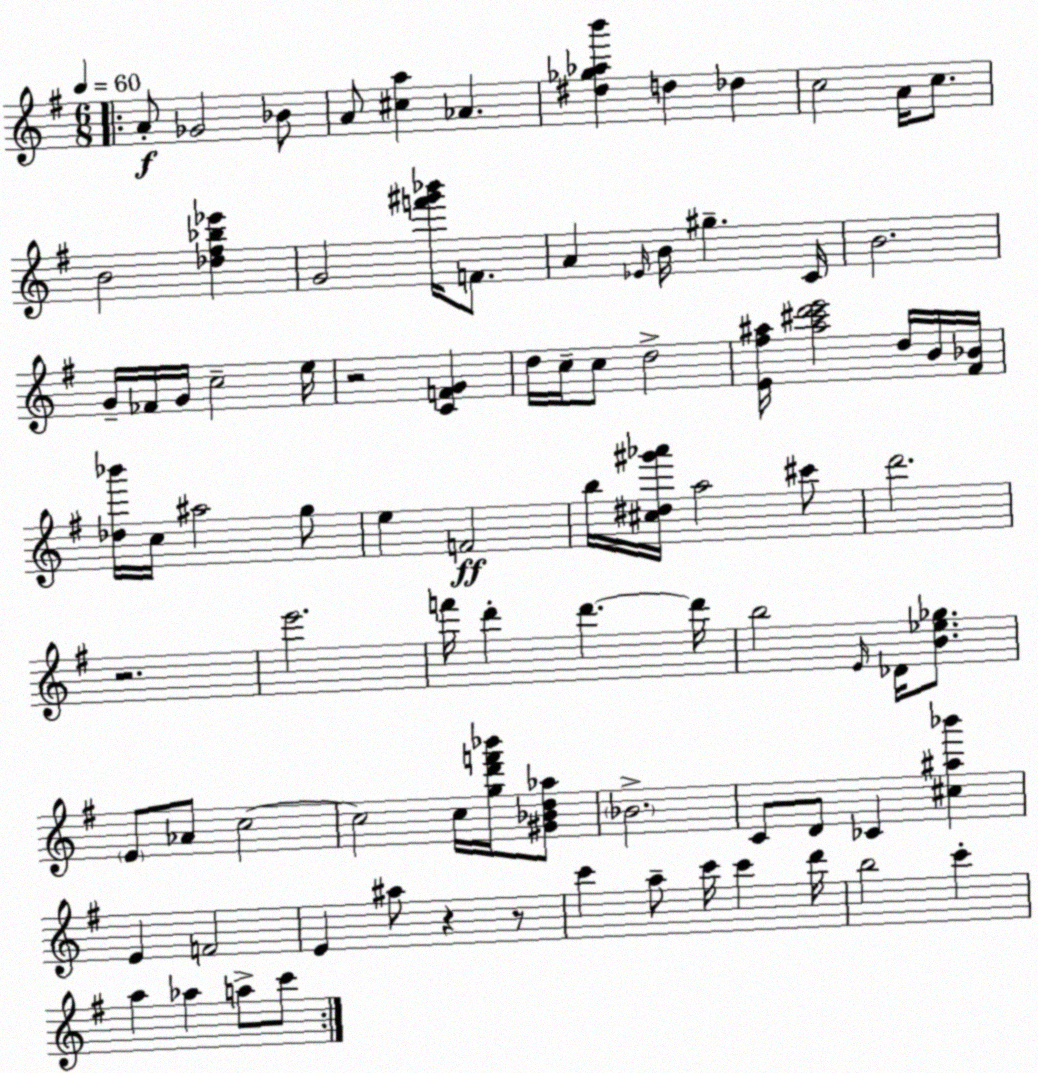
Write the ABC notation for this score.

X:1
T:
M:6/8
L:1/8
Q:1/4=60
K:G
|: !f!.A _G4 _B | A [^ca]2 _A3 | [^d_g_ab']2 =d2 _d2 | c4 A/2 c3/2 |
B4 [_df_b_e']2 | G4 [=f'^g'_b']/2 =F3/2 | A2 {_E/2} B/2 !tenuto!^g3 C/2 | B6 |
!tenuto!G/2 _F/2 G/2 !tenuto!c4 e/2 | z4 [C=FG]2 | d/2 !tenuto!c/2 c !accent!d4 | [Ef^a]/2 [^a^c'd'e']4 d/2 B/2 [F_B]/2 |
[_d_b']/2 c/2 ^a4 g | e2 !ff!=F4 | b/2 [^c^d^g'_a']/2 =a4 ^c' | d'6 |
z6 | e'6 | =f'/2 .d'2 d'3- d'/2 | b4 {E/2} _D/2 [B_e_g]3/2 |
E _A c4- | c4 c/2 [gd'=f'_b']/2 [^G_Bd_a] | !accent!_B6 | C D _C2 [^c^a_b']2 |
E2 =F4 | E2 ^a z2 z | c'2 !tenuto!a c'/2 c'2 d'/2 | b4 .c'2 |
a2 _a2 !accent!=a c' :|